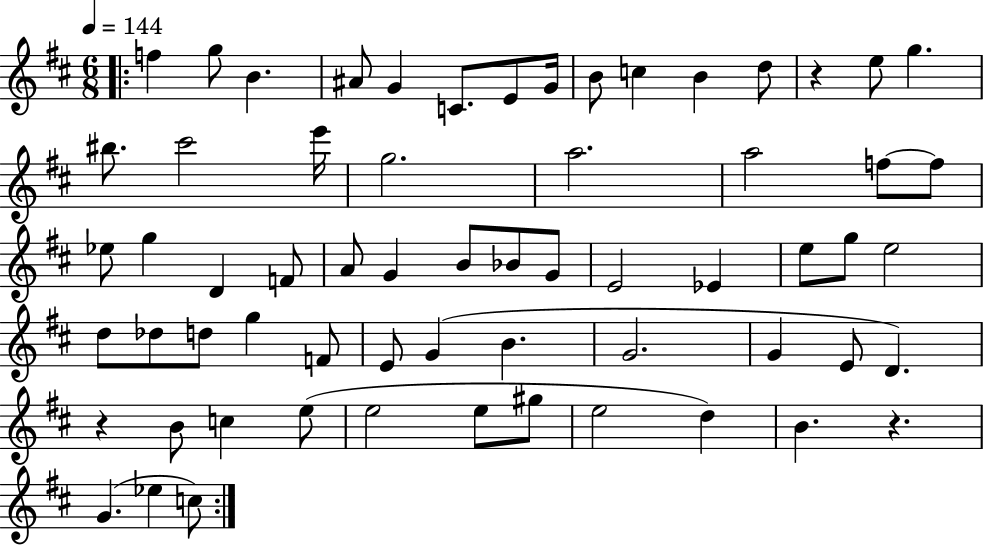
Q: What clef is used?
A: treble